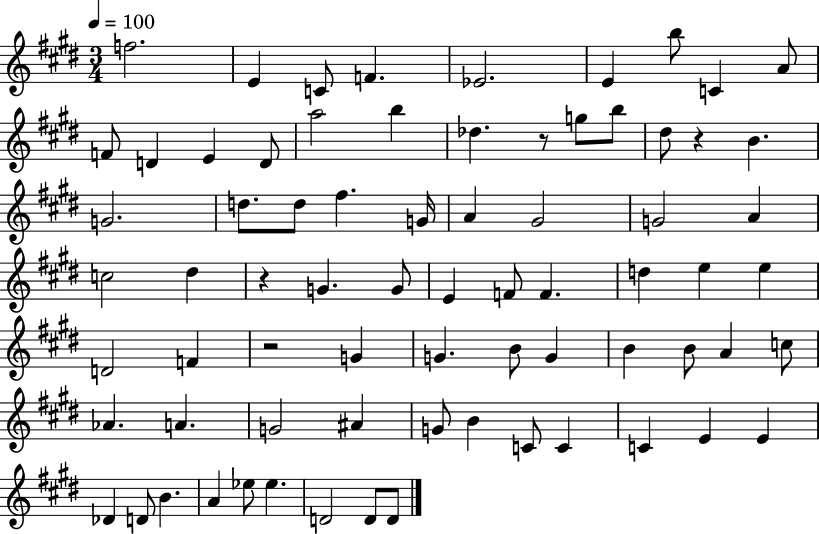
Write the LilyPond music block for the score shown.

{
  \clef treble
  \numericTimeSignature
  \time 3/4
  \key e \major
  \tempo 4 = 100
  f''2. | e'4 c'8 f'4. | ees'2. | e'4 b''8 c'4 a'8 | \break f'8 d'4 e'4 d'8 | a''2 b''4 | des''4. r8 g''8 b''8 | dis''8 r4 b'4. | \break g'2. | d''8. d''8 fis''4. g'16 | a'4 gis'2 | g'2 a'4 | \break c''2 dis''4 | r4 g'4. g'8 | e'4 f'8 f'4. | d''4 e''4 e''4 | \break d'2 f'4 | r2 g'4 | g'4. b'8 g'4 | b'4 b'8 a'4 c''8 | \break aes'4. a'4. | g'2 ais'4 | g'8 b'4 c'8 c'4 | c'4 e'4 e'4 | \break des'4 d'8 b'4. | a'4 ees''8 ees''4. | d'2 d'8 d'8 | \bar "|."
}